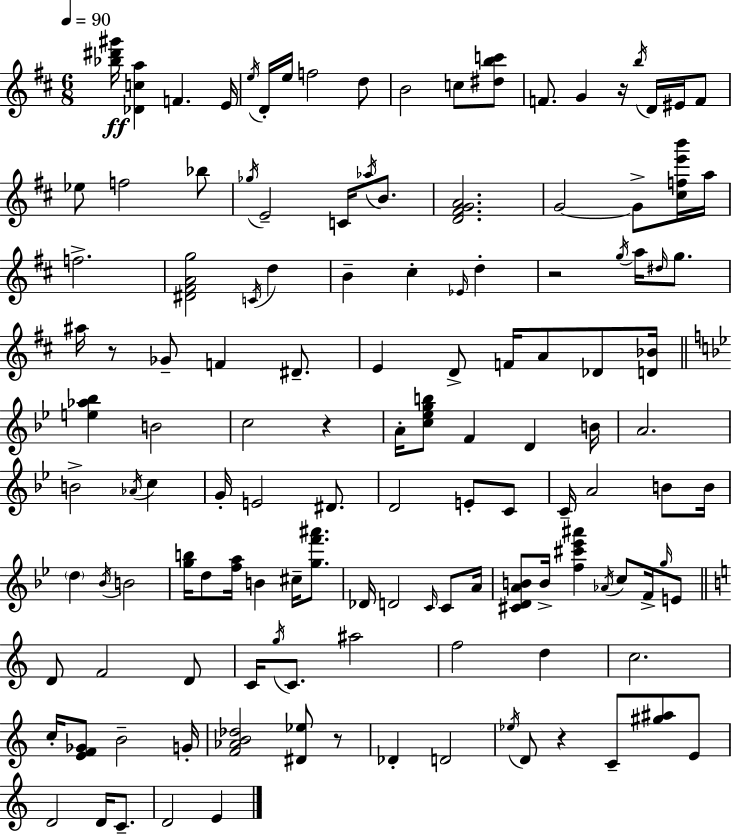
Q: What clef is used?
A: treble